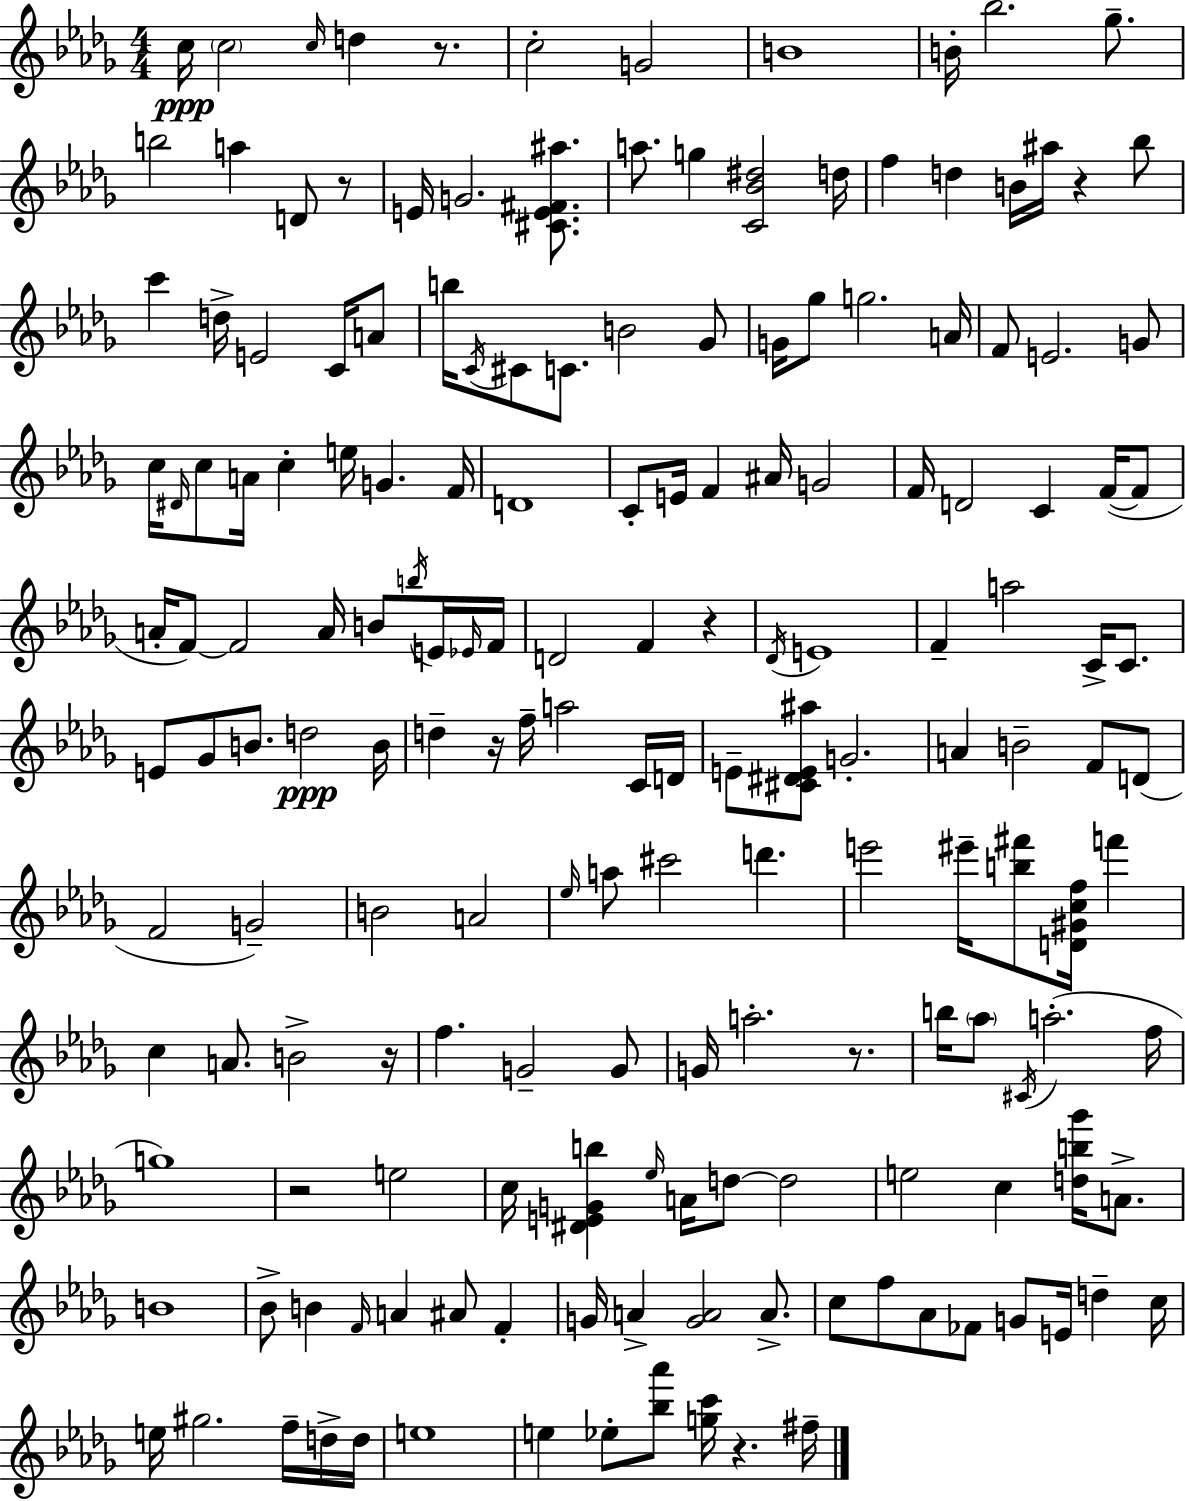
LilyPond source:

{
  \clef treble
  \numericTimeSignature
  \time 4/4
  \key bes \minor
  c''16\ppp \parenthesize c''2 \grace { c''16 } d''4 r8. | c''2-. g'2 | b'1 | b'16-. bes''2. ges''8.-- | \break b''2 a''4 d'8 r8 | e'16 g'2. <cis' e' fis' ais''>8. | a''8. g''4 <c' bes' dis''>2 d''16 | f''4 d''4 b'16 ais''16 r4 bes''8 | \break c'''4 d''16-> e'2 c'16 a'8 | b''16 \acciaccatura { c'16 } cis'8 c'8. b'2 ges'8 | g'16 ges''8 g''2. a'16 | f'8 e'2. g'8 | \break c''16 \grace { dis'16 } c''8 a'16 c''4-. e''16 g'4. f'16 | d'1 | c'8-. e'16 f'4 ais'16 g'2 | f'16 d'2 c'4 f'16~( f'8 | \break a'16-. f'8~) f'2 a'16 b'8 \acciaccatura { b''16 } e'16 \grace { ees'16 } f'16 | d'2 f'4 r4 | \acciaccatura { des'16 } e'1 | f'4-- a''2 c'16-> c'8. | \break e'8 ges'8 b'8. d''2\ppp b'16 | d''4-- r16 f''16-- a''2 c'16 d'16 | e'8-- <cis' dis' e' ais''>8 g'2.-. | a'4 b'2-- f'8 d'8( | \break f'2 g'2--) | b'2 a'2 | \grace { ees''16 } a''8 cis'''2 d'''4. | e'''2 eis'''16-- <b'' fis'''>8 <d' gis' c'' f''>16 f'''4 | \break c''4 a'8. b'2-> r16 | f''4. g'2-- g'8 | g'16 a''2.-. r8. | b''16 \parenthesize aes''8 \acciaccatura { cis'16 }( a''2.-. f''16 | \break g''1) | r2 e''2 | c''16 <dis' e' g' b''>4 \grace { ees''16 } a'16 d''8~ d''2 | e''2 c''4 <d'' b'' ges'''>16 a'8.-> | \break b'1 | bes'8-> b'4 \grace { f'16 } a'4 ais'8 f'4-. | g'16 a'4-> <g' a'>2 a'8.-> | c''8 f''8 aes'8 fes'8 g'8 e'16 d''4-- c''16 | \break e''16 gis''2. f''16-- d''16-> d''16 | e''1 | e''4 ees''8-. <bes'' aes'''>8 <g'' c'''>16 r4. fis''16-- | \bar "|."
}